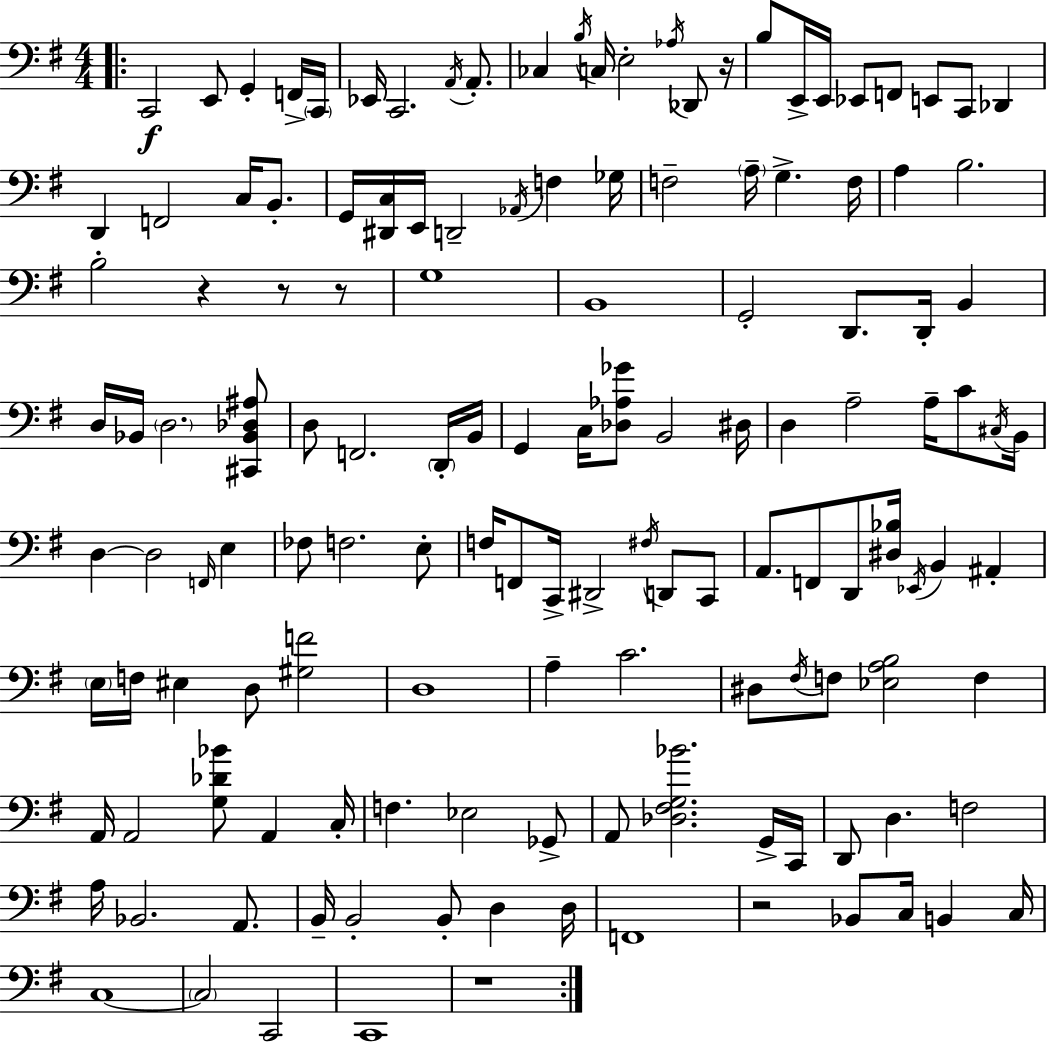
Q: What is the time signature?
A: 4/4